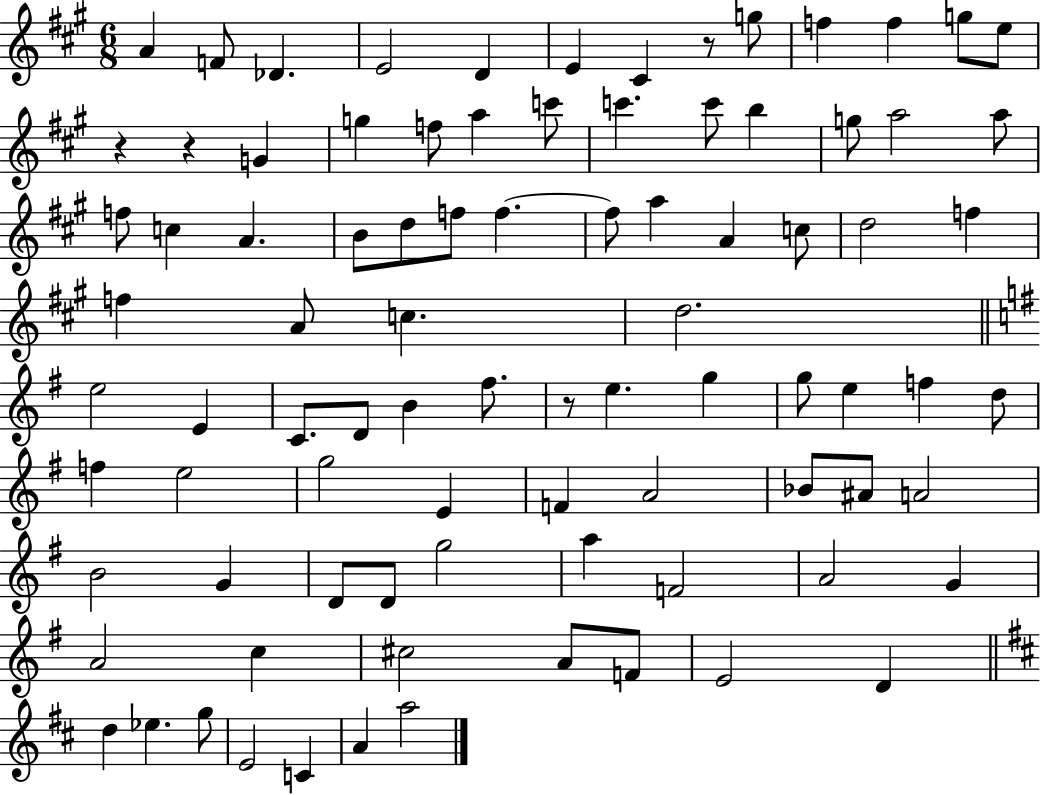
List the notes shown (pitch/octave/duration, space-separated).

A4/q F4/e Db4/q. E4/h D4/q E4/q C#4/q R/e G5/e F5/q F5/q G5/e E5/e R/q R/q G4/q G5/q F5/e A5/q C6/e C6/q. C6/e B5/q G5/e A5/h A5/e F5/e C5/q A4/q. B4/e D5/e F5/e F5/q. F5/e A5/q A4/q C5/e D5/h F5/q F5/q A4/e C5/q. D5/h. E5/h E4/q C4/e. D4/e B4/q F#5/e. R/e E5/q. G5/q G5/e E5/q F5/q D5/e F5/q E5/h G5/h E4/q F4/q A4/h Bb4/e A#4/e A4/h B4/h G4/q D4/e D4/e G5/h A5/q F4/h A4/h G4/q A4/h C5/q C#5/h A4/e F4/e E4/h D4/q D5/q Eb5/q. G5/e E4/h C4/q A4/q A5/h